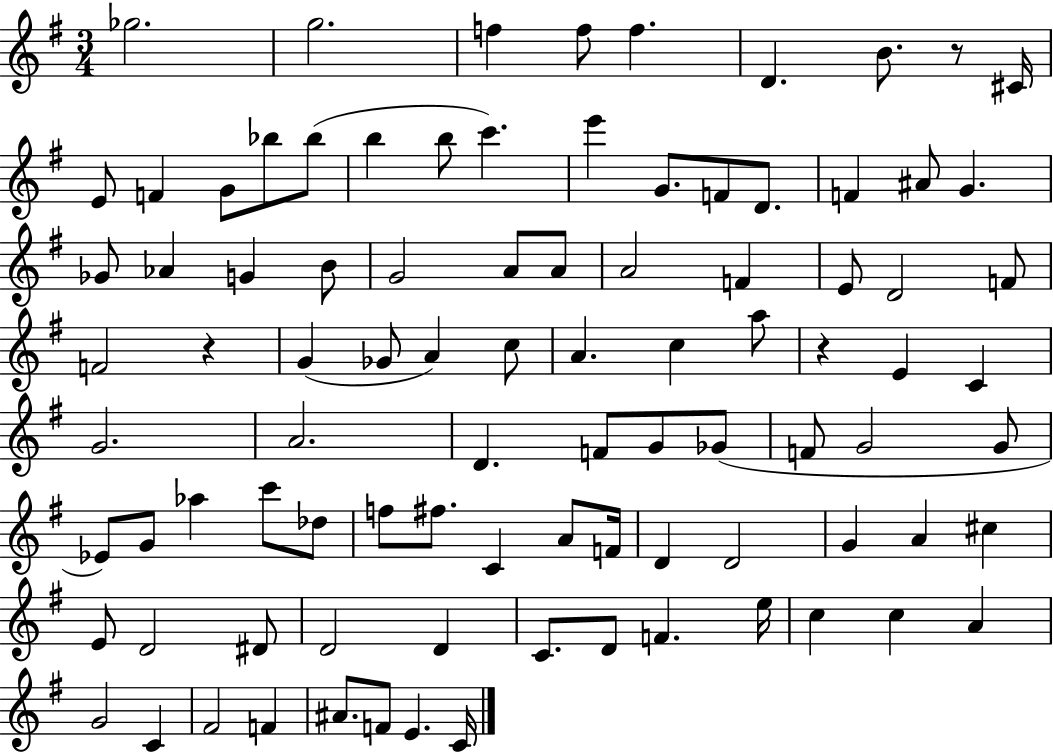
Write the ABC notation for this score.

X:1
T:
M:3/4
L:1/8
K:G
_g6 | g6 | =f2 =f =f3 | D3 B3/2 z ^C/2 |
E =F2 G _b (_b | b2 b c'3) | e'2 G3/2 =F D3/2 | =F2 ^A G3 |
_G _A2 =G2 B | G4 A A | A4 =F2 | E D4 =F |
=F4 z2 | (G2 _G A2) c | A3 c2 a | z2 E2 C2 |
G6 | A6 | D3 =F G (_G | =F G4 G |
_E) G _a2 c' _d | =f ^f3/2 C2 A =F/2 | D2 D4 | G2 A2 ^c2 |
E D4 ^D | D4 D2 | C3/2 D =F3 e/2 | c2 c2 A2 |
G4 C2 | F4 =F2 | ^A3/2 =F E3 C/2 |]